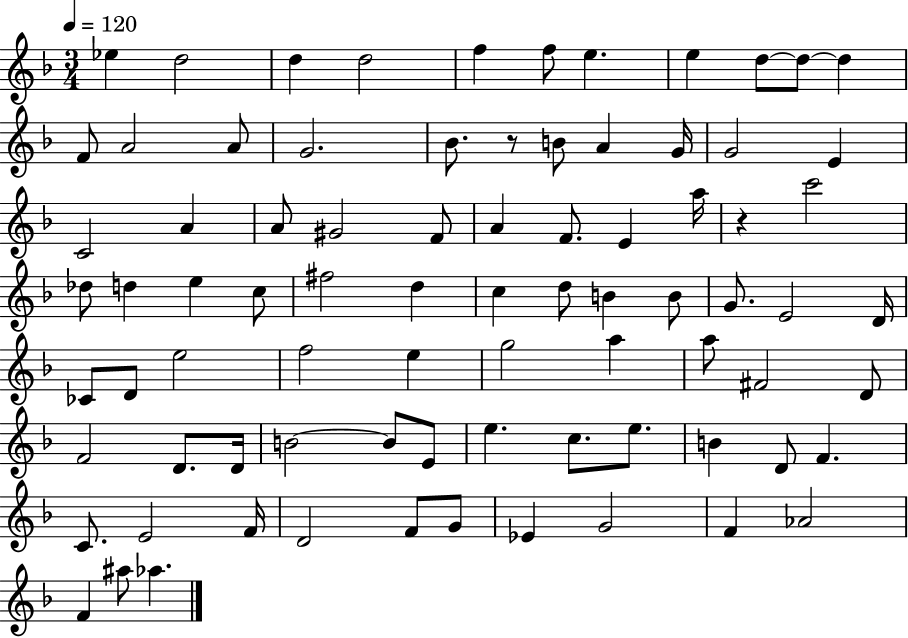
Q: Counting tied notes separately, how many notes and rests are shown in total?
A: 81